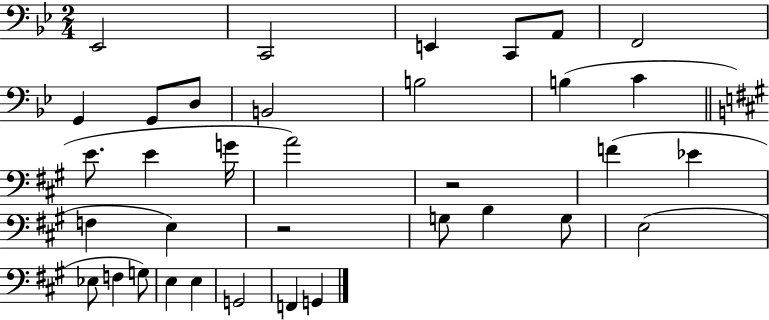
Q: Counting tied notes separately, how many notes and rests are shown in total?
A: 35